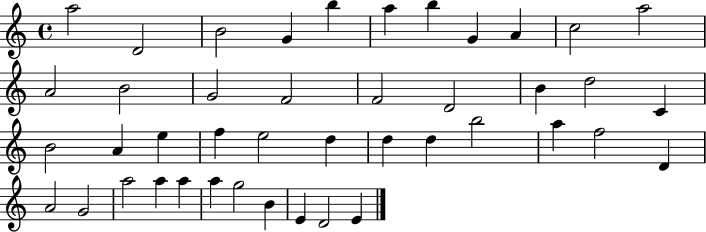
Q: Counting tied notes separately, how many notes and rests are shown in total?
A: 43